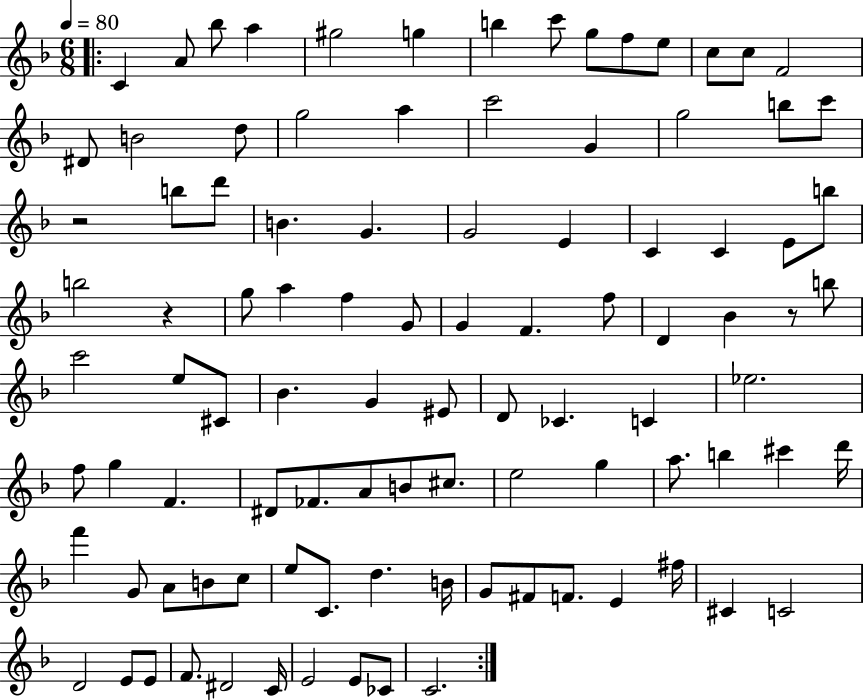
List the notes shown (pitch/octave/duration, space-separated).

C4/q A4/e Bb5/e A5/q G#5/h G5/q B5/q C6/e G5/e F5/e E5/e C5/e C5/e F4/h D#4/e B4/h D5/e G5/h A5/q C6/h G4/q G5/h B5/e C6/e R/h B5/e D6/e B4/q. G4/q. G4/h E4/q C4/q C4/q E4/e B5/e B5/h R/q G5/e A5/q F5/q G4/e G4/q F4/q. F5/e D4/q Bb4/q R/e B5/e C6/h E5/e C#4/e Bb4/q. G4/q E#4/e D4/e Cb4/q. C4/q Eb5/h. F5/e G5/q F4/q. D#4/e Fb4/e. A4/e B4/e C#5/e. E5/h G5/q A5/e. B5/q C#6/q D6/s F6/q G4/e A4/e B4/e C5/e E5/e C4/e. D5/q. B4/s G4/e F#4/e F4/e. E4/q F#5/s C#4/q C4/h D4/h E4/e E4/e F4/e. D#4/h C4/s E4/h E4/e Cb4/e C4/h.